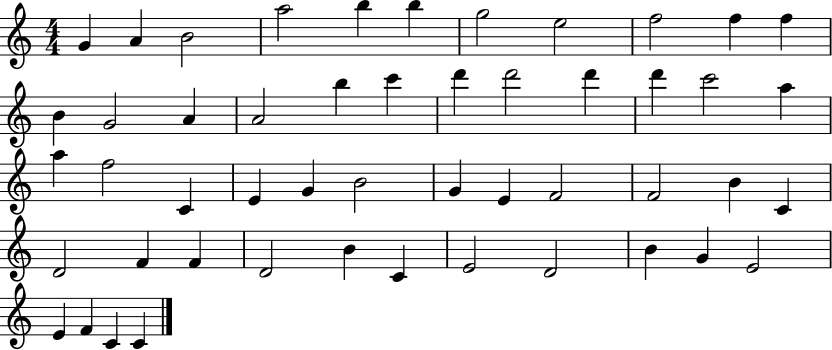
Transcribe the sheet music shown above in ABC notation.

X:1
T:
M:4/4
L:1/8
K:C
G2 A2 B4 | a4 b2 b2 | g4 e4 | f4 f2 f2 |
B2 G4 A2 | A4 b2 c'2 | d'2 d'4 d'2 | d'2 c'4 a2 |
a2 f4 C2 | E2 G2 B4 | G2 E2 F4 | F4 B2 C2 |
D4 F2 F2 | D4 B2 C2 | E4 D4 | B2 G2 E4 |
E2 F2 C2 C2 |]